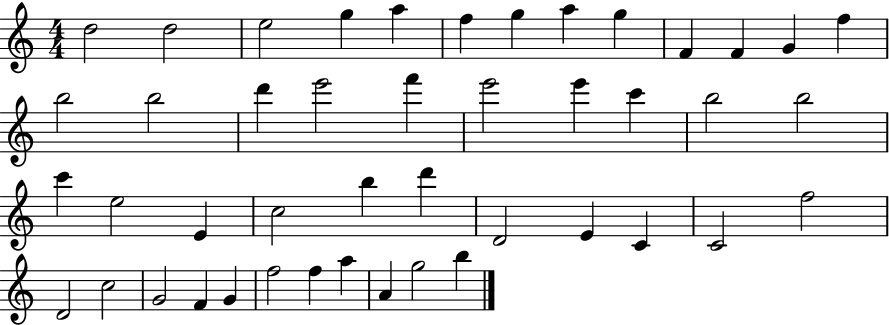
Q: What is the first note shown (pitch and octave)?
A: D5